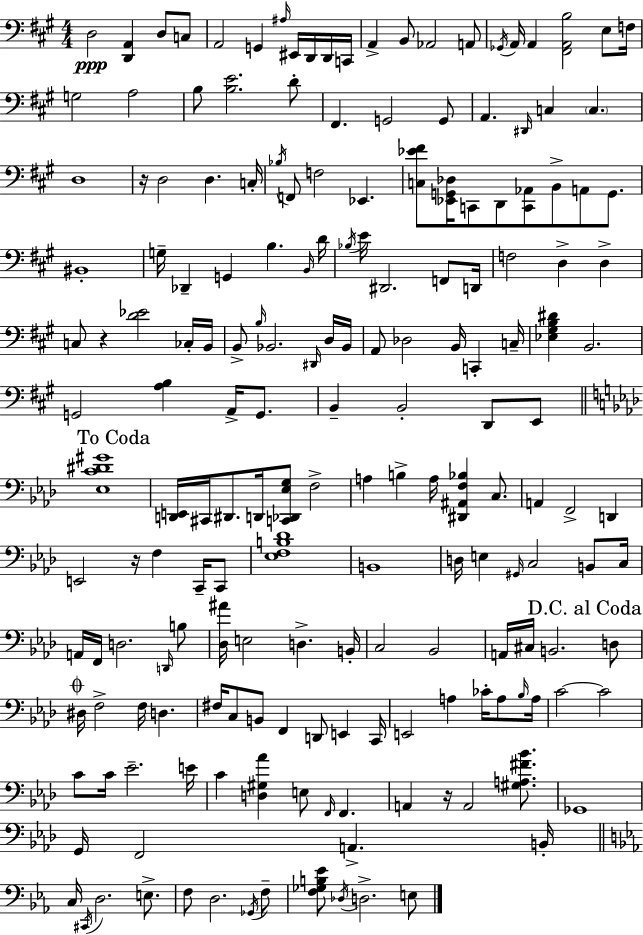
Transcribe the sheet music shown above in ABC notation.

X:1
T:
M:4/4
L:1/8
K:A clef=bass
!ppp!D,4 [D,,A,,]2 D, =C, | A,,4 =G,,2 {^A,/2} ^E,,/2 D,,/2 D,,/2 =C,,/2 | !accent!A,,2 B,, _A,,4 =A,, | {/_G,,/2} A,,/2 A,,2 [F,,A,,B,]4 E, =F,/2 |
=G,4 A,4 | B, [B,E]6 .D | F,,3 =G,,4 =G,, | A,,3 {^D,,/2} =C,2 =C,3 |
D,8 | z/2 D,4 D,3 .=C,/2 | {/_B,/2} =F,, =F,4 _E,,3 | [=C,_EF] [_E,,=G,,_D,]/2 =C,, =D,, [=C,,_A,,] !accent!B,, =A,, =G,,3/2 |
.^B,,8 | !tenuto!=G,/2 !tenuto!_D,,2 =G,,2 B,3 {B,,/2} =D/2 | {/_B,/2} E/2 ^D,,6 =F,, =D,,/2 | =F,4 !accent!D,2 !accent!D,2 |
=C, z2 [D_E]4 ._C,/2 B,,/2 | !accent!B,, {B,/2} _B,,6 {^D,,/2} =D,/2 _B,,/2 | A,, _D,4 B,,/2 .=C,,2 !tenuto!=C,/2 | [_E,G,B,^D]2 B,,6 |
=G,,4 [A,B,]2 !accent!A,,/2 =G,,3/2 | !tenuto!B,,2 .B,,4 D,, E,, ||
K:Fm clef=bass
[E,C^D^G]8 "^To Coda"| [=D,,=E,,]/2 ^C,,/2 ^D,,3/2 =D,,/2 [=C,,_D,,_E,G,] !accent!F,4 | =A,2 !accent!=B,2 =A,/2 [^D,,^A,,F,_B,]2 C,3/2 | =A,,2 !accent!F,,4 =D,,2 |
=E,,4 z/2 F,2 !tenuto!C,,/2 C,, | [E,F,=B,D]8 | =B,,8 | =D,/2 =E,2 {^G,,/2} C,4 =B,, C,/2 |
=A,,/2 F,,/2 =D,6 {=D,,/2} =B, | [D,^A]/2 =E,4 !accent!=D,3 .=B,,/2 | C,4 B,,4 | =A,,/2 ^C,/2 =B,,6 =D, "^D.C. al Coda"|
!coda!^D,/2 !accent!F,4 F,/2 =D,3 | ^F,/2 C, =B,, =F,,2 =D,, =E,,2 C,,/2 | =E,,4 =A,2 ._C/2 =A, {B,/2} =A,/2 | C4- C4 |
C C/2 !tenuto!E6 =E/2 | C2 [=D,^G,A]2 =E, {F,,/2} F,,3 | =A,,2 z/2 =A,,4 [^G,=A,^FB]3/2 | _G,,8 |
G,,/2 F,,4 !accent!=A,,3 .=B,,/2 ||
K:Cm clef=bass
C,/2 {/^C,,/2} D,6 !accent!=E,3/2 | F, D,6 {/_G,,/2} !tenuto!F, | [F,_G,=B,E] {/_D,/2} !accent!=D,6 =E, |]